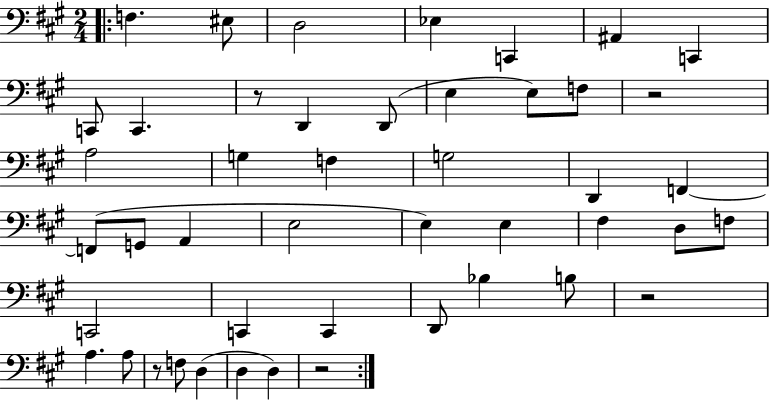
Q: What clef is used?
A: bass